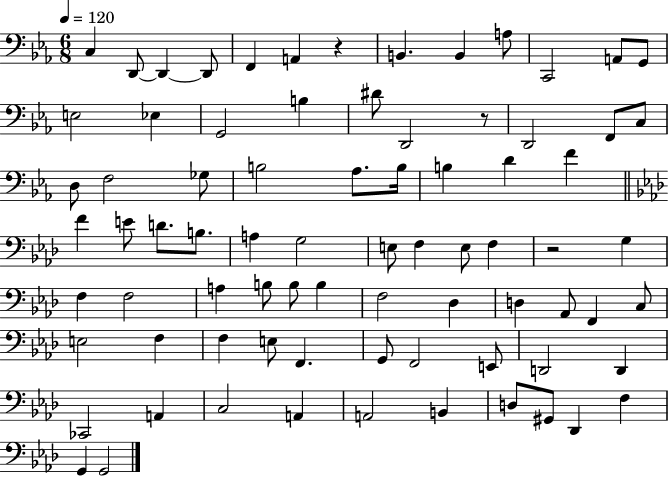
C3/q D2/e D2/q D2/e F2/q A2/q R/q B2/q. B2/q A3/e C2/h A2/e G2/e E3/h Eb3/q G2/h B3/q D#4/e D2/h R/e D2/h F2/e C3/e D3/e F3/h Gb3/e B3/h Ab3/e. B3/s B3/q D4/q F4/q F4/q E4/e D4/e. B3/e. A3/q G3/h E3/e F3/q E3/e F3/q R/h G3/q F3/q F3/h A3/q B3/e B3/e B3/q F3/h Db3/q D3/q Ab2/e F2/q C3/e E3/h F3/q F3/q E3/e F2/q. G2/e F2/h E2/e D2/h D2/q Cb2/h A2/q C3/h A2/q A2/h B2/q D3/e G#2/e Db2/q F3/q G2/q G2/h